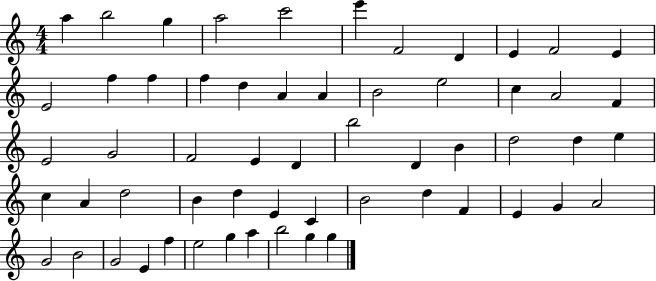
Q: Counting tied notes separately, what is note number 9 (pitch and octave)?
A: E4